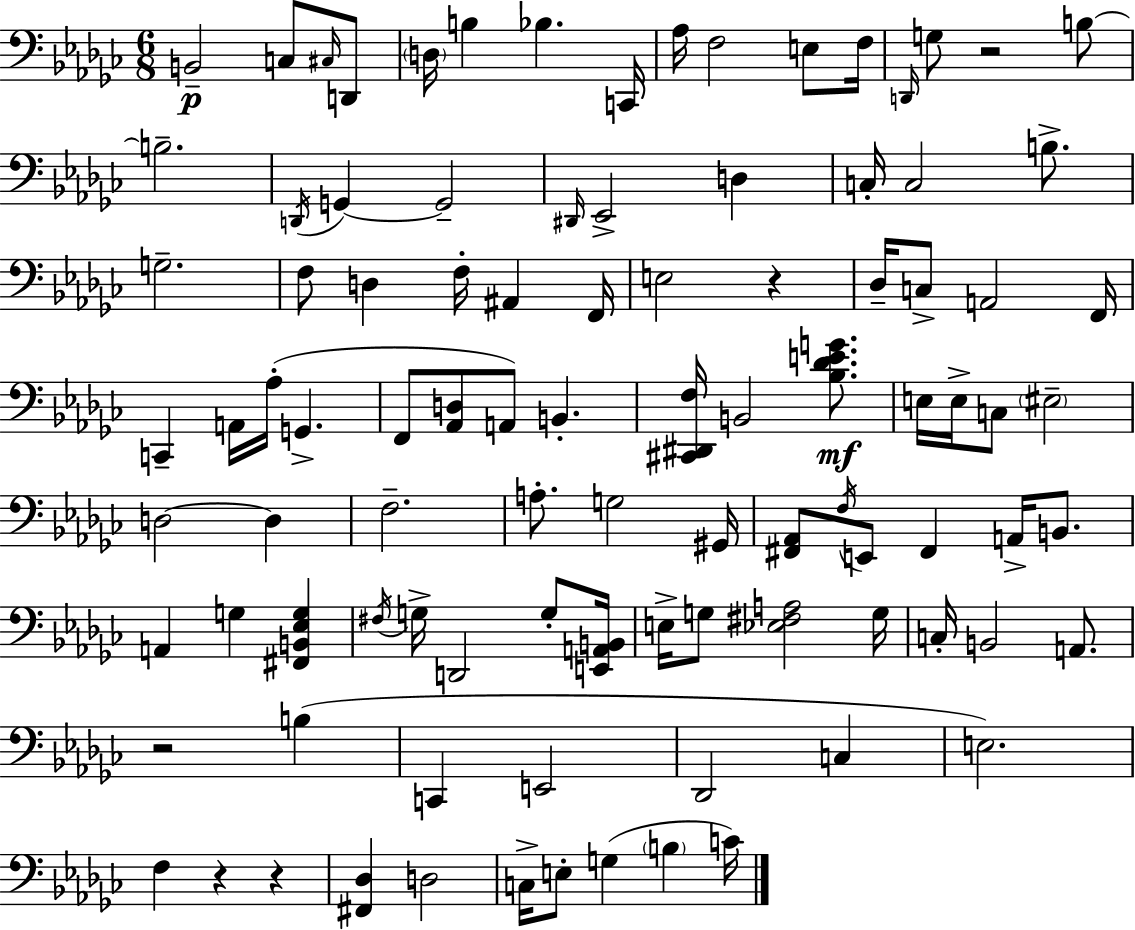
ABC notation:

X:1
T:
M:6/8
L:1/8
K:Ebm clef=bass
!p!!tenuto!=B,,4 =C, {^C,/2} =D,, | =D,/2 =B,2 _B,3 =C,,/2 | A,/2 F,4 =E, F,/2 | {=D,,/2} =G, z4 =B,- |
!tenuto!=B,6 | {/=D,,/2} =G,,2- !tenuto!=G,,4 | {^D,,/2} !accent!E,,4 =D,2 | .=C,/2 =C,4 !accent!=B,3/2 |
!tenuto!=G,6 | F, =D,2 .F,/2 ^A,,2 F,,/2 | =E,4 z2 | !tenuto!D,/2 !accent!=C, =A,,4 F,,/2 |
!tenuto!=C,,2 =A,,/2 (._A,/2 !accent!=G,,3 | F,, [A,,=D,] =A,,) .=B,,3 | [^C,,^D,,F,]/2 =B,,4 !mf![_B,_D=E=G]3/2 | =E,/2 !accent!=E,/2 =C, !tenuto!^E,4 |
=D,4- =D,2 | !tenuto!F,6 | .=A,3/2 =G,4 ^G,,/2 | [^F,,A,,] {/=F,/2} =E,, ^F,,2 !accent!=A,,/2 =B,,3/2 |
=A,,2 =G,2 [^F,,=B,,E,=G,]2 | {/^F,/2} !accent!=G,/2 =D,,4 .=G, [=E,,=A,,=B,,]/2 | !accent!=E,/2 =G, [_E,^F,=A,]4 =G,/2 | .=C,/2 =B,,4 =A,,3/2 |
z4 (=B,2 | =C,,2 =E,,4 | D,,4 =C,2 | =E,6) |
F,2 z2 z2 | [^F,,D,]2 =D,4 | !accent!=C,/2 .=E, (=G,2 =B,2 =C/2) |]